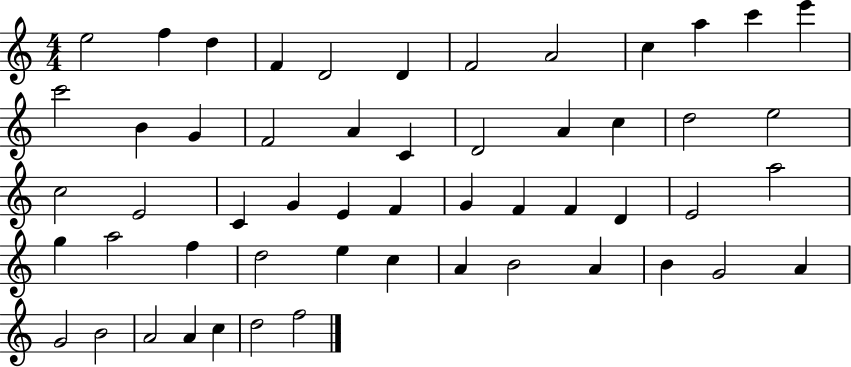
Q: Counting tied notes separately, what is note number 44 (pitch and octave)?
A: A4